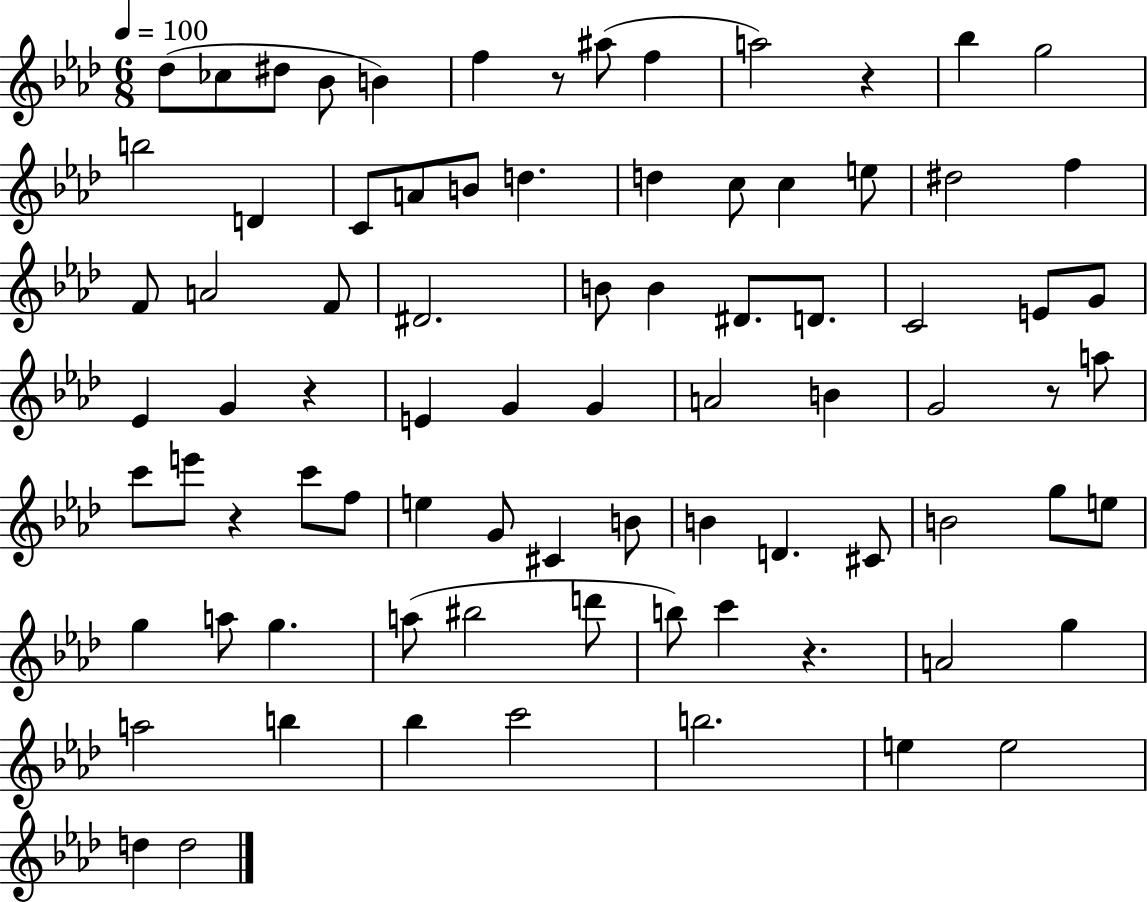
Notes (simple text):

Db5/e Cb5/e D#5/e Bb4/e B4/q F5/q R/e A#5/e F5/q A5/h R/q Bb5/q G5/h B5/h D4/q C4/e A4/e B4/e D5/q. D5/q C5/e C5/q E5/e D#5/h F5/q F4/e A4/h F4/e D#4/h. B4/e B4/q D#4/e. D4/e. C4/h E4/e G4/e Eb4/q G4/q R/q E4/q G4/q G4/q A4/h B4/q G4/h R/e A5/e C6/e E6/e R/q C6/e F5/e E5/q G4/e C#4/q B4/e B4/q D4/q. C#4/e B4/h G5/e E5/e G5/q A5/e G5/q. A5/e B#5/h D6/e B5/e C6/q R/q. A4/h G5/q A5/h B5/q Bb5/q C6/h B5/h. E5/q E5/h D5/q D5/h